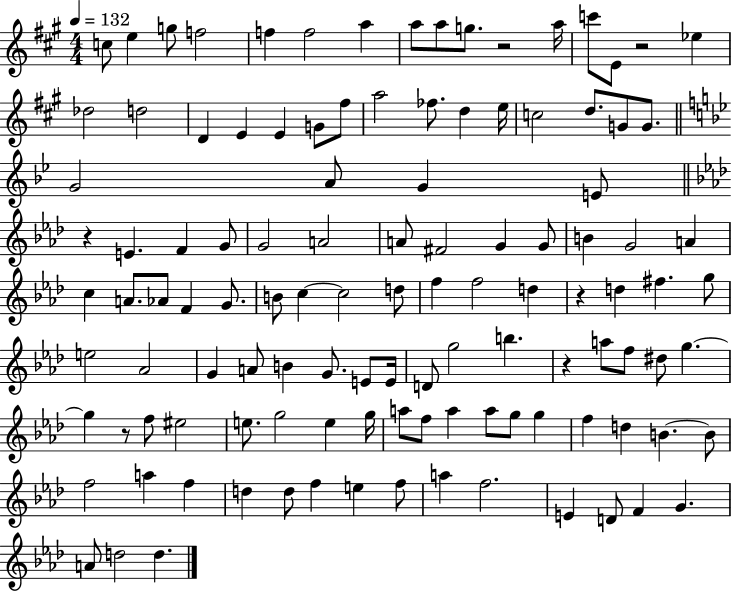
X:1
T:
M:4/4
L:1/8
Q:1/4=132
K:A
=c e2 =g =f4 | =f2 =f4 a2 | a a =g3/2 z4 a/2 | =c' E z4 _e2 |
_d4 =d4 | D2 E2 E2 =G f | a4 _f3/2 d2 e/2 | =c4 d3/2 =G =G3/2 ||
K:Gm
G4 A G2 =E ||
K:Ab
z2 =E3 F2 G | G4 =A4 | =A ^F4 G2 G | =B2 G4 =A2 |
c2 =A3/2 _A F2 G3/2 | =B c2- c4 =d | f2 f4 =d2 | z2 =d2 ^f3 g |
=e4 A4 | G2 =A =B2 G3/2 =E =E/2 | =D g4 =b3 | z2 =a f ^d g3- |
g2 z f ^e4 | =e3/2 g4 =e2 g/2 | =a f =a2 =a g g2 | f2 =d2 =B3- =B |
f4 =a2 f2 | =d2 =d f2 =e2 f | =a2 f6 | =E2 =D F2 G3 |
=A =d4 =d3 |]